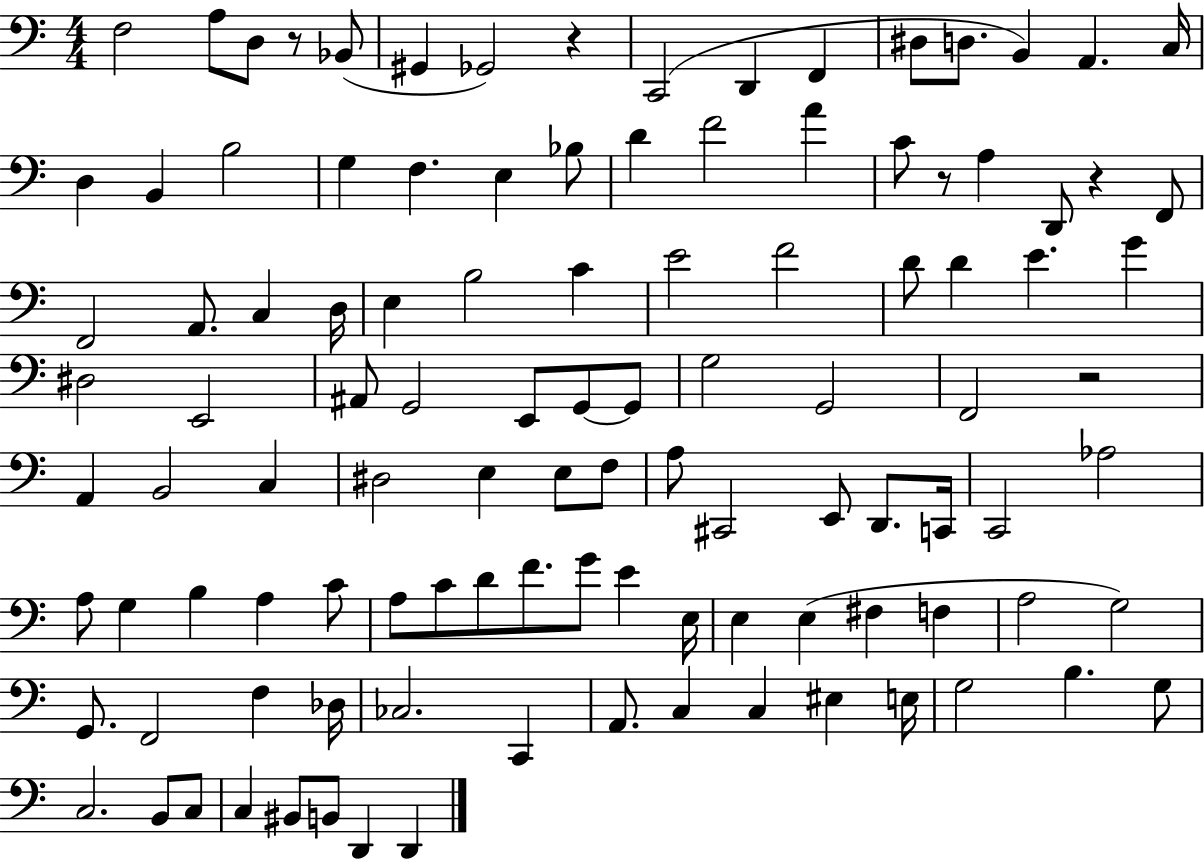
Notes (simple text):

F3/h A3/e D3/e R/e Bb2/e G#2/q Gb2/h R/q C2/h D2/q F2/q D#3/e D3/e. B2/q A2/q. C3/s D3/q B2/q B3/h G3/q F3/q. E3/q Bb3/e D4/q F4/h A4/q C4/e R/e A3/q D2/e R/q F2/e F2/h A2/e. C3/q D3/s E3/q B3/h C4/q E4/h F4/h D4/e D4/q E4/q. G4/q D#3/h E2/h A#2/e G2/h E2/e G2/e G2/e G3/h G2/h F2/h R/h A2/q B2/h C3/q D#3/h E3/q E3/e F3/e A3/e C#2/h E2/e D2/e. C2/s C2/h Ab3/h A3/e G3/q B3/q A3/q C4/e A3/e C4/e D4/e F4/e. G4/e E4/q E3/s E3/q E3/q F#3/q F3/q A3/h G3/h G2/e. F2/h F3/q Db3/s Cb3/h. C2/q A2/e. C3/q C3/q E#3/q E3/s G3/h B3/q. G3/e C3/h. B2/e C3/e C3/q B#2/e B2/e D2/q D2/q